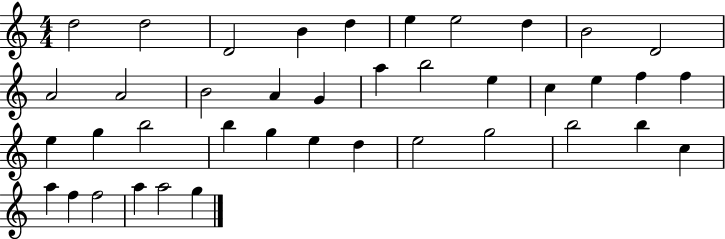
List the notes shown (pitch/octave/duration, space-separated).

D5/h D5/h D4/h B4/q D5/q E5/q E5/h D5/q B4/h D4/h A4/h A4/h B4/h A4/q G4/q A5/q B5/h E5/q C5/q E5/q F5/q F5/q E5/q G5/q B5/h B5/q G5/q E5/q D5/q E5/h G5/h B5/h B5/q C5/q A5/q F5/q F5/h A5/q A5/h G5/q